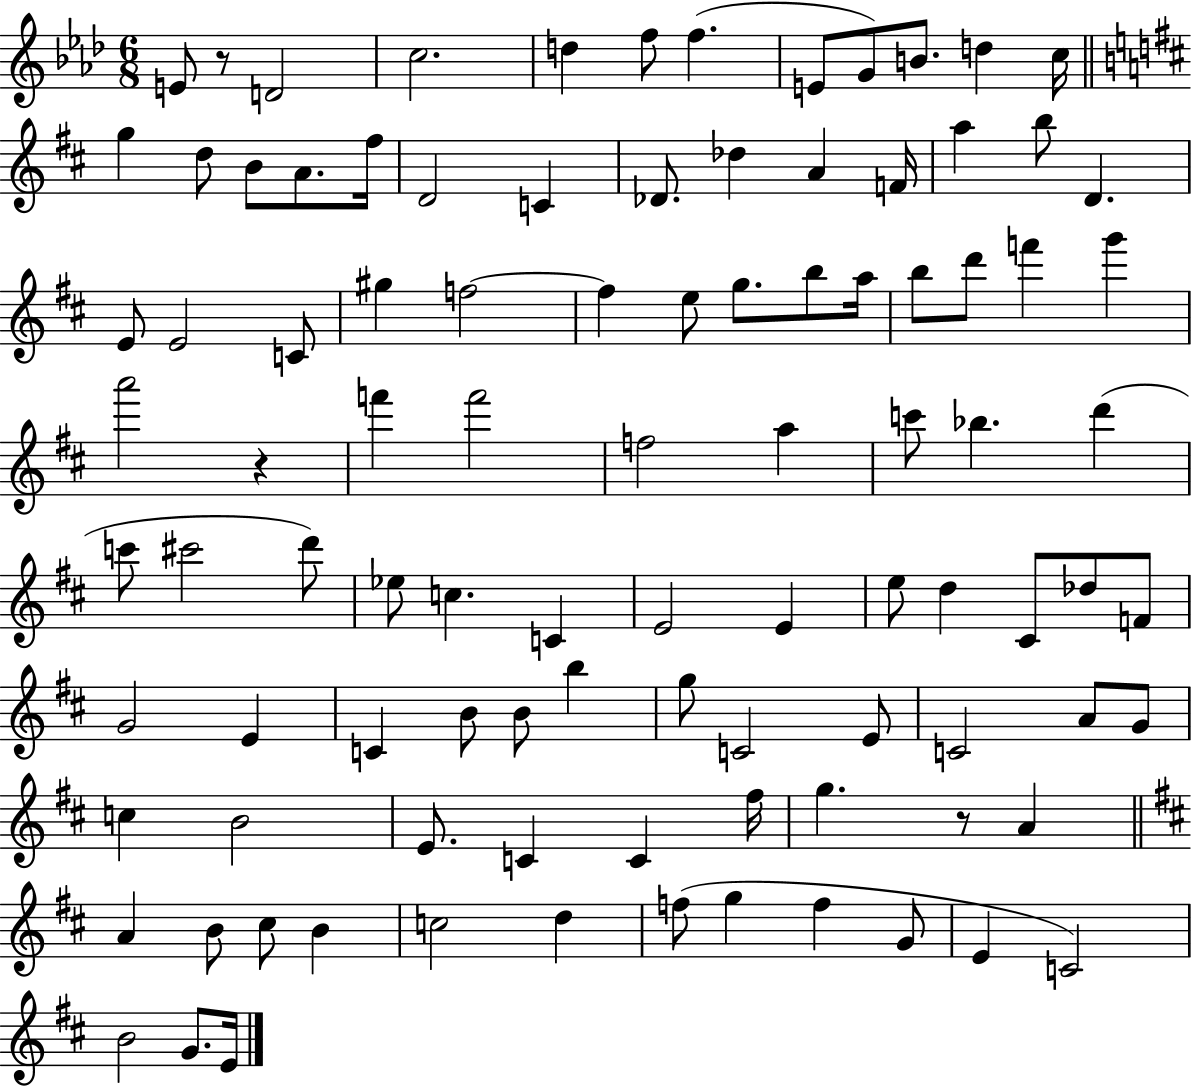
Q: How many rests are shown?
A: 3